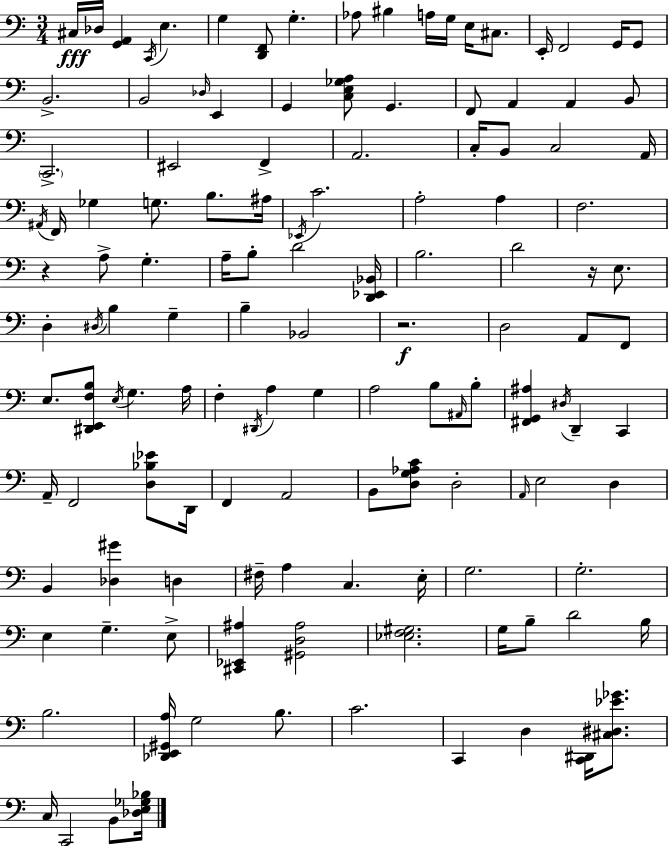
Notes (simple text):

C#3/s Db3/s [G2,A2]/q {C2/s} E3/q. G3/q [D2,F2]/e G3/q. Ab3/e B#3/q A3/s G3/s E3/s C#3/e. E2/s F2/h G2/s G2/e B2/h. B2/h {Db3/s} E2/q G2/q [C3,E3,Gb3,A3]/e G2/q. F2/e A2/q A2/q B2/e C2/h. E#2/h F2/q A2/h. C3/s B2/e C3/h A2/s {A#2/s} F2/s Gb3/q G3/e. B3/e. A#3/s {Eb2/s} C4/h. A3/h A3/q F3/h. R/q A3/e G3/q. A3/s B3/e D4/h [D2,Eb2,Bb2]/s B3/h. D4/h R/s E3/e. D3/q {D#3/s} B3/q G3/q B3/q Bb2/h R/h. D3/h A2/e F2/e E3/e. [D#2,E2,F3,B3]/e {E3/s} G3/q. A3/s F3/q {D#2/s} A3/q G3/q A3/h B3/e {A#2/s} B3/e [F#2,G2,A#3]/q {D#3/s} D2/q C2/q A2/s F2/h [D3,Bb3,Eb4]/e D2/s F2/q A2/h B2/e [D3,G3,Ab3,C4]/e D3/h {A2/s} E3/h D3/q B2/q [Db3,G#4]/q D3/q F#3/s A3/q C3/q. E3/s G3/h. G3/h. E3/q G3/q. E3/e [C#2,Eb2,A#3]/q [G#2,D3,A#3]/h [Eb3,F3,G#3]/h. G3/s B3/e D4/h B3/s B3/h. [Db2,E2,G#2,A3]/s G3/h B3/e. C4/h. C2/q D3/q [C2,D#2]/s [C#3,D#3,Eb4,Gb4]/e. C3/s C2/h B2/e [Db3,E3,Gb3,Bb3]/s